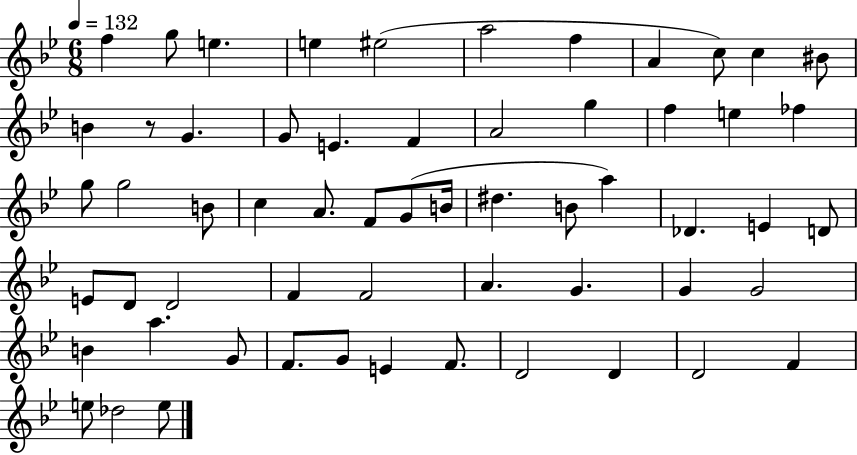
{
  \clef treble
  \numericTimeSignature
  \time 6/8
  \key bes \major
  \tempo 4 = 132
  f''4 g''8 e''4. | e''4 eis''2( | a''2 f''4 | a'4 c''8) c''4 bis'8 | \break b'4 r8 g'4. | g'8 e'4. f'4 | a'2 g''4 | f''4 e''4 fes''4 | \break g''8 g''2 b'8 | c''4 a'8. f'8 g'8( b'16 | dis''4. b'8 a''4) | des'4. e'4 d'8 | \break e'8 d'8 d'2 | f'4 f'2 | a'4. g'4. | g'4 g'2 | \break b'4 a''4. g'8 | f'8. g'8 e'4 f'8. | d'2 d'4 | d'2 f'4 | \break e''8 des''2 e''8 | \bar "|."
}